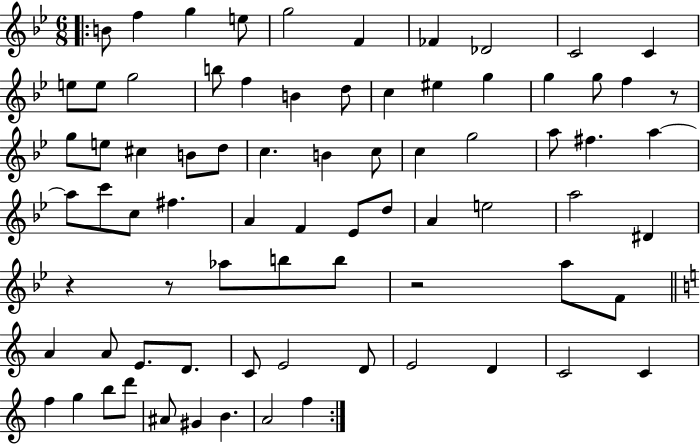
{
  \clef treble
  \numericTimeSignature
  \time 6/8
  \key bes \major
  \repeat volta 2 { \bar ".|:" b'8 f''4 g''4 e''8 | g''2 f'4 | fes'4 des'2 | c'2 c'4 | \break e''8 e''8 g''2 | b''8 f''4 b'4 d''8 | c''4 eis''4 g''4 | g''4 g''8 f''4 r8 | \break g''8 e''8 cis''4 b'8 d''8 | c''4. b'4 c''8 | c''4 g''2 | a''8 fis''4. a''4~ | \break a''8 c'''8 c''8 fis''4. | a'4 f'4 ees'8 d''8 | a'4 e''2 | a''2 dis'4 | \break r4 r8 aes''8 b''8 b''8 | r2 a''8 f'8 | \bar "||" \break \key a \minor a'4 a'8 e'8. d'8. | c'8 e'2 d'8 | e'2 d'4 | c'2 c'4 | \break f''4 g''4 b''8 d'''8 | ais'8 gis'4 b'4. | a'2 f''4 | }
}